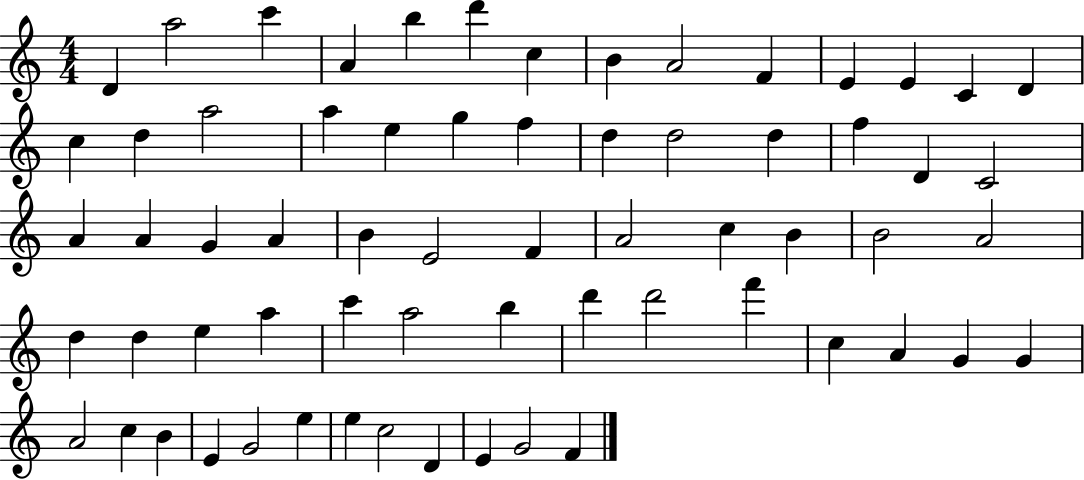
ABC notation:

X:1
T:
M:4/4
L:1/8
K:C
D2 a4 c'2 | A2 b2 d'2 c2 | B2 A4 F2 | E2 E2 C2 D2 |
c2 d2 a4 | a2 e2 g2 f2 | d2 d4 d2 | f2 D2 C4 |
A2 A2 G2 A2 | B2 E4 F2 | A4 c2 B2 | B4 A4 |
d2 d2 e2 a2 | c'2 a4 b2 | d'2 d'4 f'2 | c2 A2 G2 G2 |
A4 c2 B2 | E2 G4 e2 | e2 c4 D2 | E2 G4 F2 |]